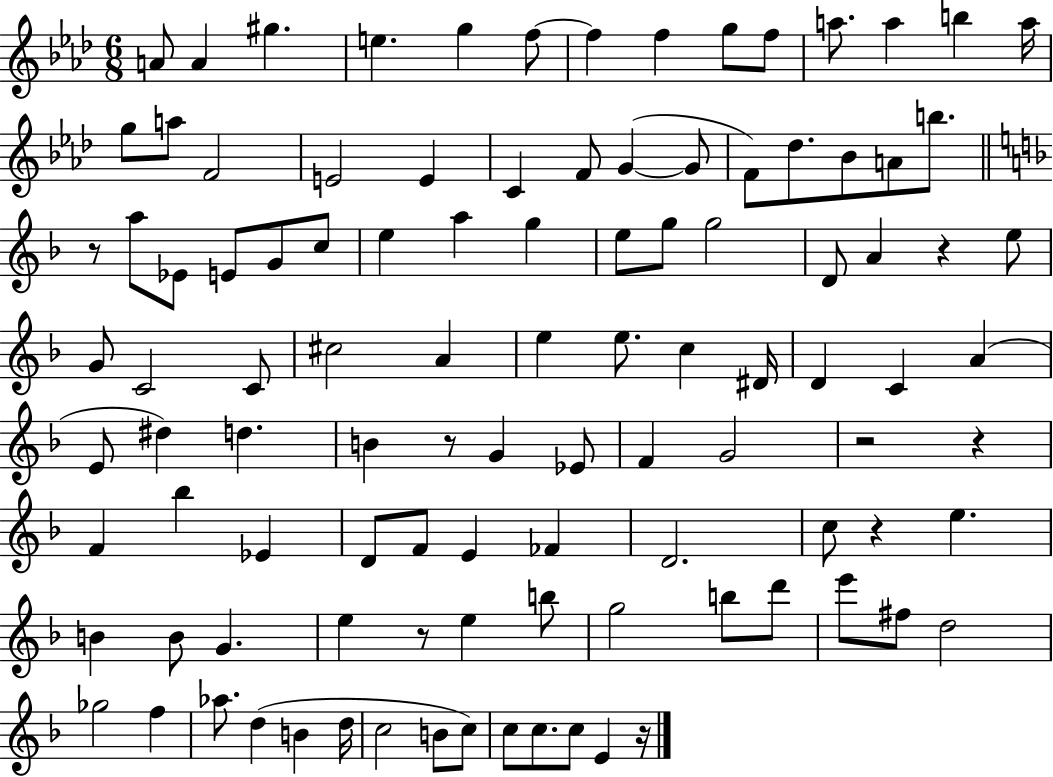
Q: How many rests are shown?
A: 8